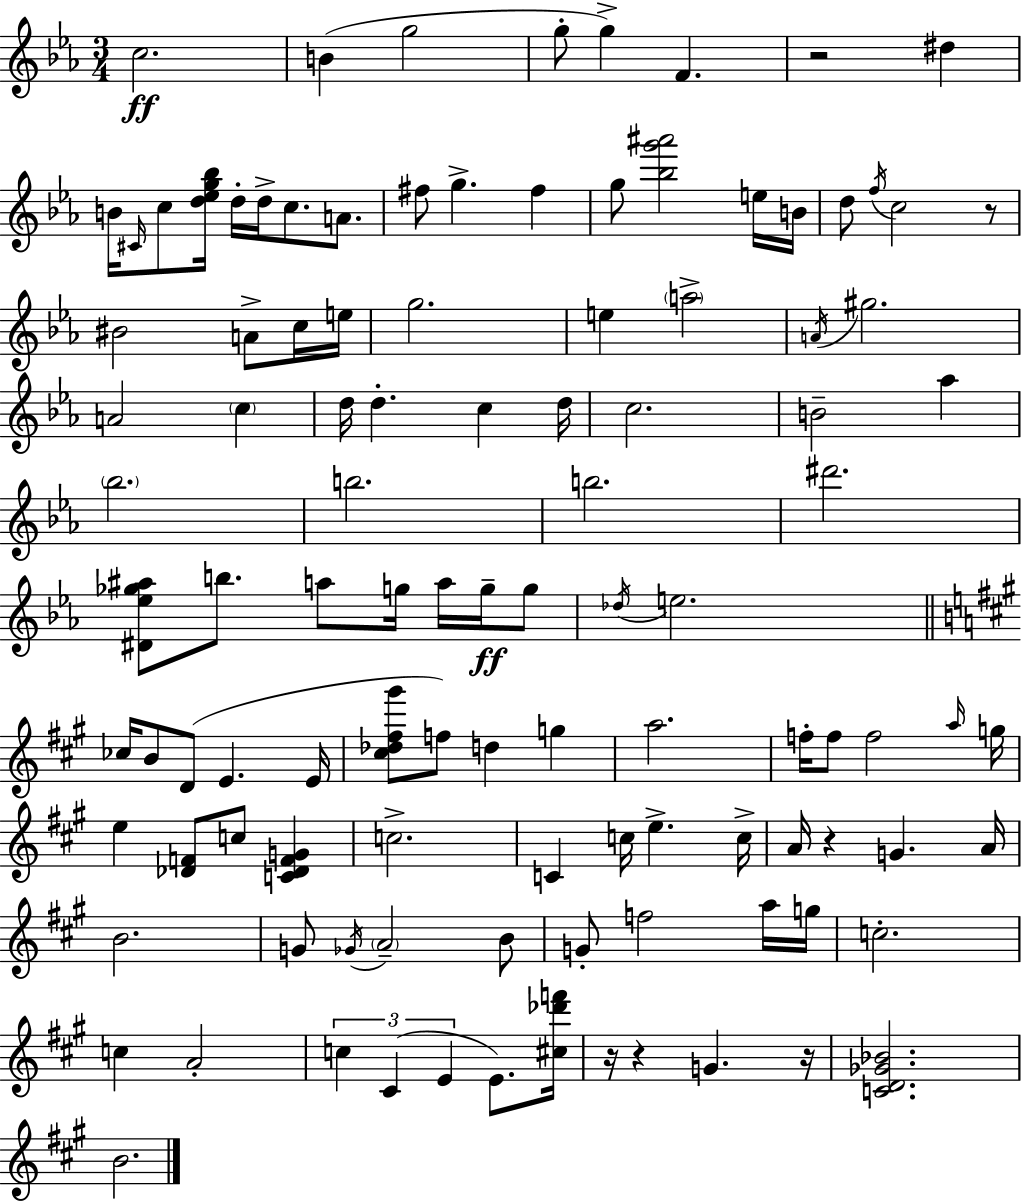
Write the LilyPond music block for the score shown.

{
  \clef treble
  \numericTimeSignature
  \time 3/4
  \key ees \major
  c''2.\ff | b'4( g''2 | g''8-. g''4->) f'4. | r2 dis''4 | \break b'16 \grace { cis'16 } c''8 <d'' ees'' g'' bes''>16 d''16-. d''16-> c''8. a'8. | fis''8 g''4.-> fis''4 | g''8 <bes'' g''' ais'''>2 e''16 b'16 | d''8 \acciaccatura { f''16 } c''2 r8 | \break bis'2 a'8-> c''16 e''16 | g''2. | e''4 \parenthesize a''2-> | \acciaccatura { a'16 } gis''2. | \break a'2 \parenthesize c''4 | d''16 d''4.-. c''4 d''16 | c''2. | b'2-- aes''4 | \break \parenthesize bes''2. | b''2. | b''2. | dis'''2. | \break <dis' ees'' ges'' ais''>8 b''8. a''8 g''16 a''16 g''16--\ff g''8 | \acciaccatura { des''16 } e''2. | \bar "||" \break \key a \major ces''16 b'8 d'8( e'4. e'16 | <cis'' des'' fis'' gis'''>8 f''8) d''4 g''4 | a''2. | f''16-. f''8 f''2 \grace { a''16 } g''16 | \break e''4 <des' f'>8 c''8 <c' des' f' g'>4 | c''2.-> | c'4 c''16 e''4.-> c''16-> | a'16 r4 g'4. a'16 | \break b'2. | g'8 \acciaccatura { ges'16 } \parenthesize a'2-- b'8 | g'8-. f''2 a''16 g''16 | c''2.-. | \break c''4 a'2-. | \tuplet 3/2 { c''4 cis'4( e'4 } e'8.) <cis'' des''' f'''>16 | r16 r4 g'4. r16 | <c' d' ges' bes'>2. | \break b'2. | \bar "|."
}